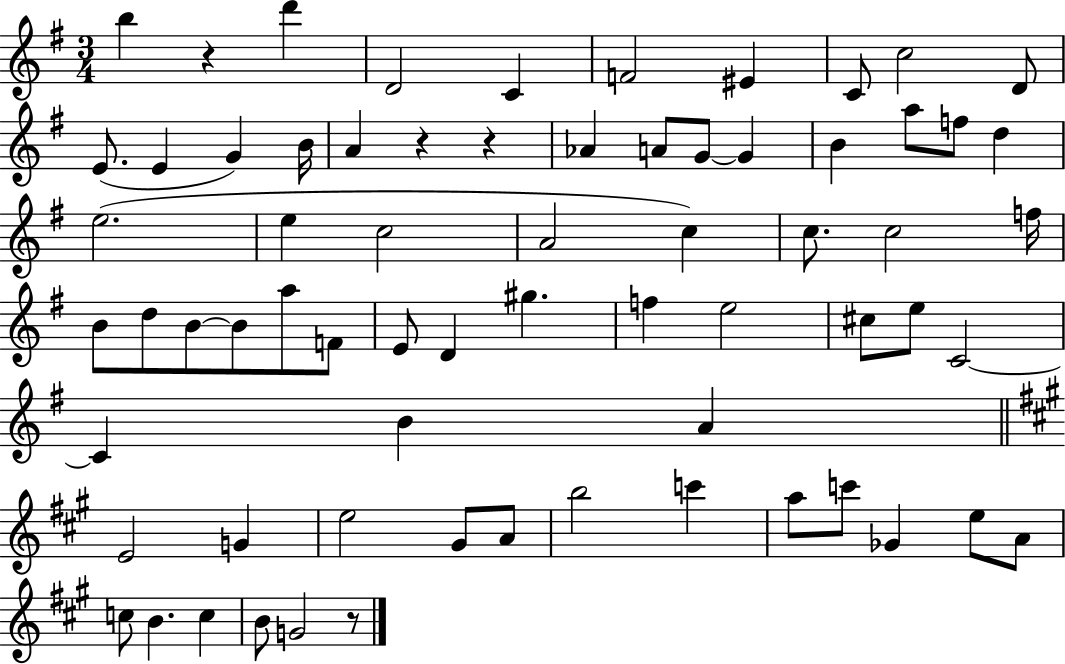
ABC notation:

X:1
T:
M:3/4
L:1/8
K:G
b2 z2 d'2 | D4 C2 | =F4 ^E2 | C c4 D |
(E3/2 E2 G2) B/2 | A2 z2 z2 | _A2 =A G- G2 | B2 a =f d2 |
(e6 | e2 c4 | A4 c2) | c3/2 c4 =f/2 |
B d B- B a =F | E D2 ^g3 | =f2 e4 | ^c e =C4- |
C2 B2 A2 ||
K:A
E4 =G2 | e4 G A | b4 =c'2 | a =c' _G2 e A |
=c B3 =c2 | B =G4 z |]